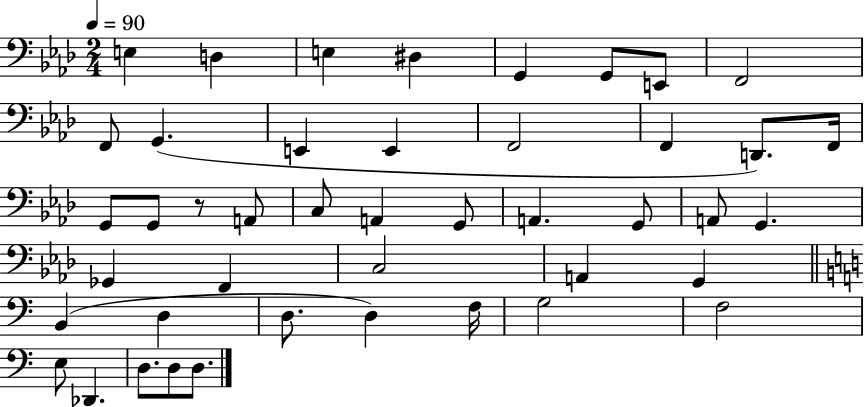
E3/q D3/q E3/q D#3/q G2/q G2/e E2/e F2/h F2/e G2/q. E2/q E2/q F2/h F2/q D2/e. F2/s G2/e G2/e R/e A2/e C3/e A2/q G2/e A2/q. G2/e A2/e G2/q. Gb2/q F2/q C3/h A2/q G2/q B2/q D3/q D3/e. D3/q F3/s G3/h F3/h E3/e Db2/q. D3/e. D3/e D3/e.